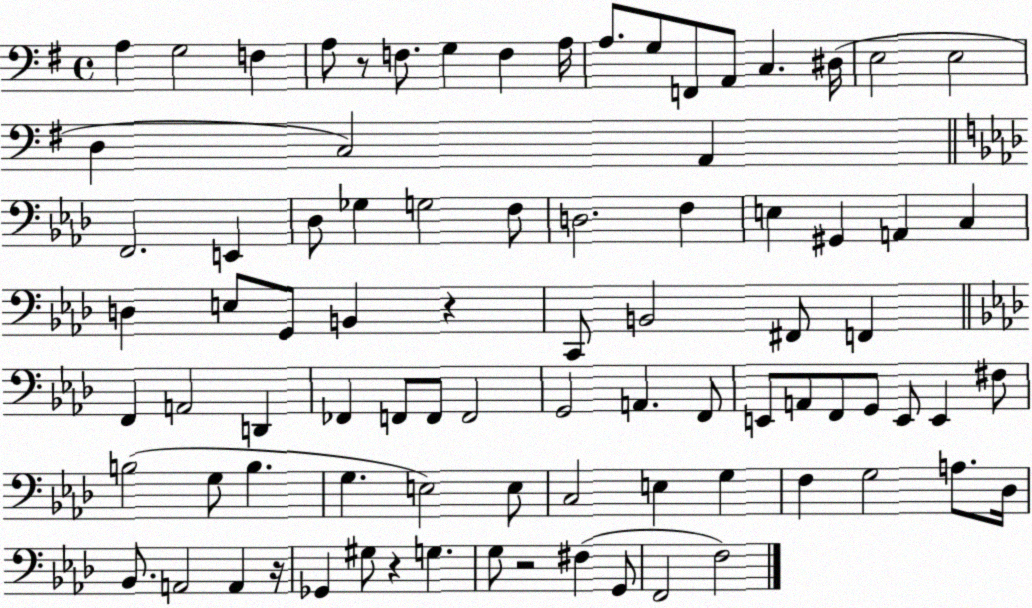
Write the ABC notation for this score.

X:1
T:
M:C
L:1/8
K:G clef=bass
A,2 G,4 =F,2 | A, z =F,3/2 G,2 =F,2 A,/2 | A,3/2 G, =F,, A,, C,3 (^D,/2 | E,4 E,4 |
D,2 C,4) A,,2 ||
K:Ab clef=bass
F,,6 =E,,2 | D, _G,2 =G,4 F, | =D,6 F,2 | =E,2 ^G,,2 =A,,2 C,2 |
=D,2 =E, G,, =B,,2 z2 | C,, =B,,4 ^F,, =F,,2 ||
K:Ab clef=bass
F,,2 =A,,4 =D,,2 | _F,,2 =F,, =F,, =F,,4 | G,,4 =A,,3 F,, | =E,, =A,, F,, G,, =E,, =E,,2 ^F, |
(=B,4 G, =B,3 | G,3 =E,4) =E, | C,4 =E,2 G,2 | F,2 G,4 =A,3/2 D,/2 |
B,,3/2 =A,,4 =A,,2 z/2 | _G,,2 ^G, z2 =G,3 | G, z4 (^F,2 G,, | F,,4 F,4) |]